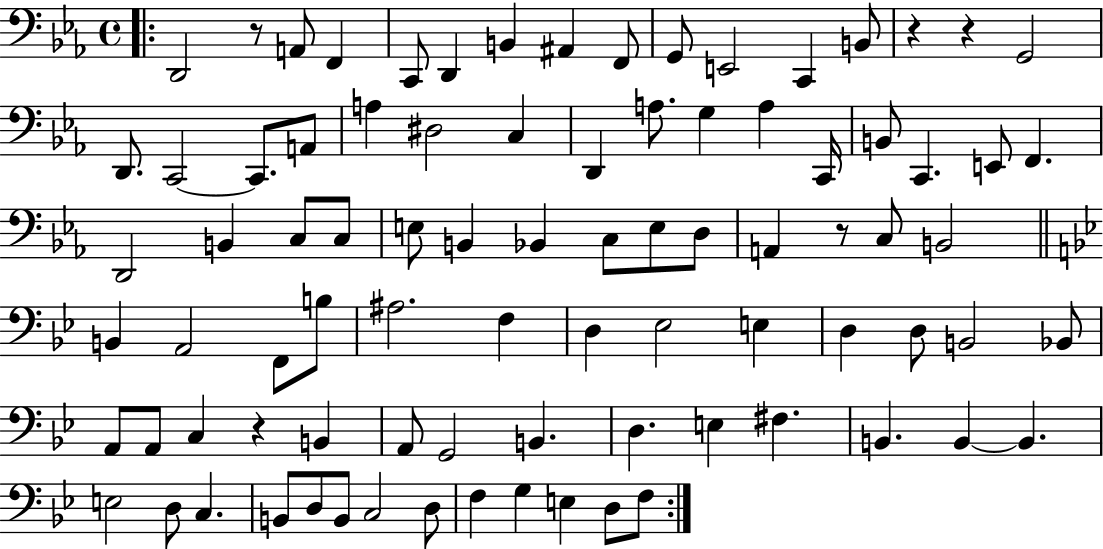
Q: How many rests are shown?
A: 5